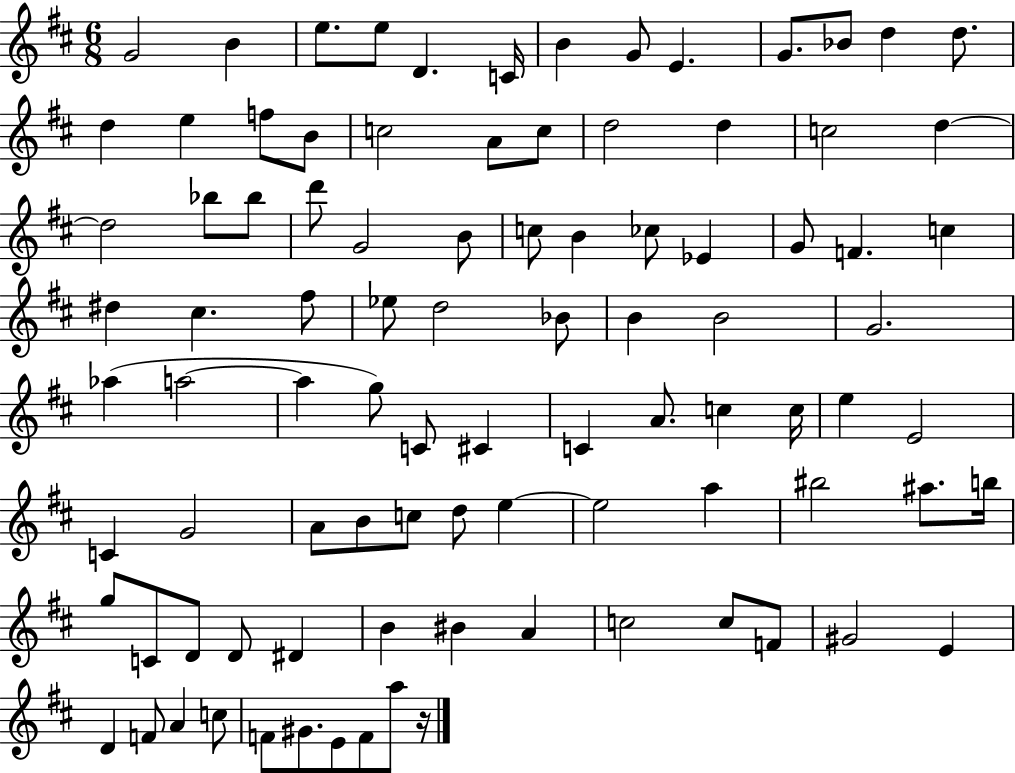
X:1
T:
M:6/8
L:1/8
K:D
G4 B2 | e3/2 e D3 =C/2 | B2 G E3 | G3/2 _B d2 d3/2 |
d2 e2 =f B | =c4 A =c | d4 d2 | =c4 d2- |
d4 _b _b | d' G4 B | =c B2 _c _E2 | G =F3 =c2 |
^d2 c3 f | _e d4 _B | B2 B4 | G6 |
(_a2 =a4- | a2 g) =C ^C2 | =C2 A3/2 =c2 =c/2 | e2 E4 |
=C2 G4 | A B =c d e2- | e4 a2 | ^b4 ^a3/2 =b/2 |
g =C D D ^D2 | B2 ^B2 A2 | =c4 =c =F | ^G4 E2 |
D2 =F A2 =c | =F ^G3/2 E =F a z/2 |]